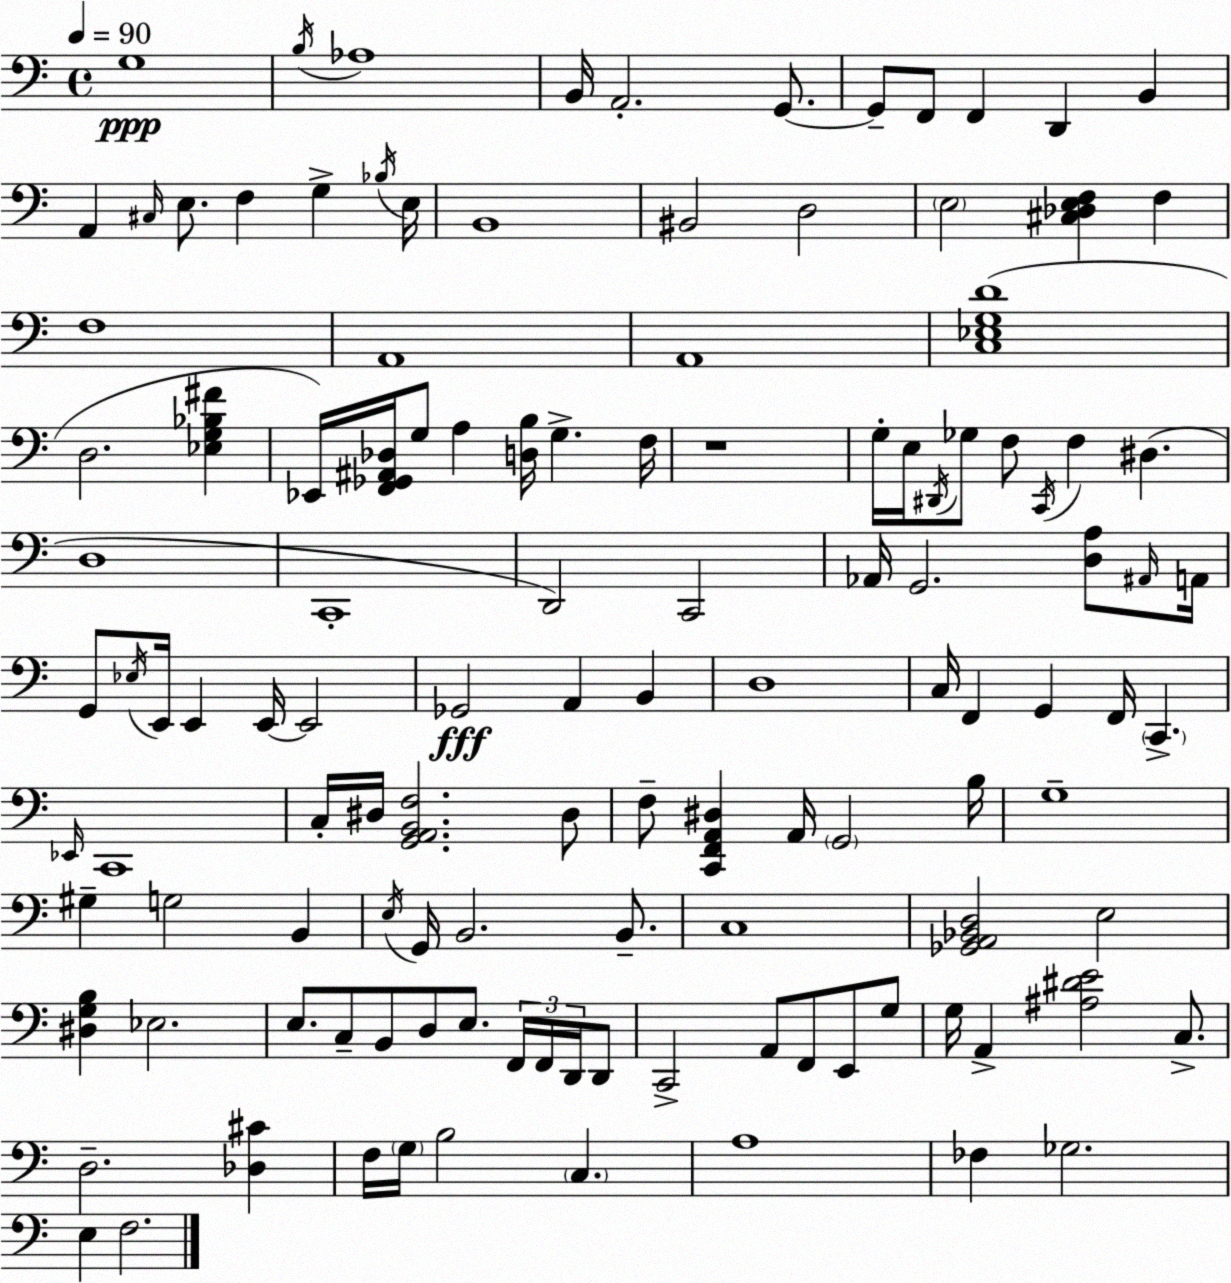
X:1
T:
M:C
L:1/8
Q:1/4=90
K:Am clef=bass
!ppp!G,8 | {/B,/2} _A,8 | B,,/2 .A,,6 G,,3/2- | !tenuto!G,, F,, F,,2 D,,2 B,,2 |
A,,2 {^C,/2} E,3/2 F,2 !accent!G,2 {/_B,/2} E,/2 | B,,8 | ^B,,4 D,4 | E,4 [^C,_D,E,F,]2 F,2 |
F,8 | A,,8 | A,,8 | ([C,_E,G,D]8 |
D,6 [_E,G,_B,^F]2 | _E,,/2) [F,,_G,,^A,,_D,]/2 =G, =A,2 [=D,B,]/2 !accent!=G,3 F,/2 | z8 | .G,/2 E,/2 {/^D,,/2} _G, F, {/C,,/2} F,2 (^D,3 |
D,8 | .C,,8 | D,,4) C,,4 | _A,,/2 G,,6 [D,=A,] {^A,,/2} =A,,/2 |
G,, {/_E,/2} =E,,/2 =E,,2 =E,,/2- =E,,4 | !fff!_G,,4 A,,2 B,,2 | D,8 | C,/2 F,,2 G,,2 F,,/2 !accent!C,,3 |
{_E,,/2} C,,8 | .C,/2 ^D,/2 [G,,A,,B,,F,]6 ^D, | !tenuto!F, [C,,F,,A,,^D,]2 A,,/2 G,,4 B,/2 | !tenuto!G,8 |
!tenuto!^G,2 =G,4 B,,2 | {/E,/2} G,,/2 B,,6 !tenuto!B,,3/2 | C,8 | [_G,,A,,_B,,D,]4 E,4 |
[^D,G,B,]2 _E,6 | E,3/2 !tenuto!C, B,, D, E,3/2 (3F,,/2 F,,/2 D,,/2 D,, | !accent!C,,4 A,, F,, E,, G, | G,/2 !accent!A,,2 [^A,^DE]4 !accent!C,3/2 |
!tenuto!D,6 [_D,^C]2 | F,/2 G,/2 B,4 C,3 | A,8 | _F,2 _G,6 |
E,2 F,6 |]